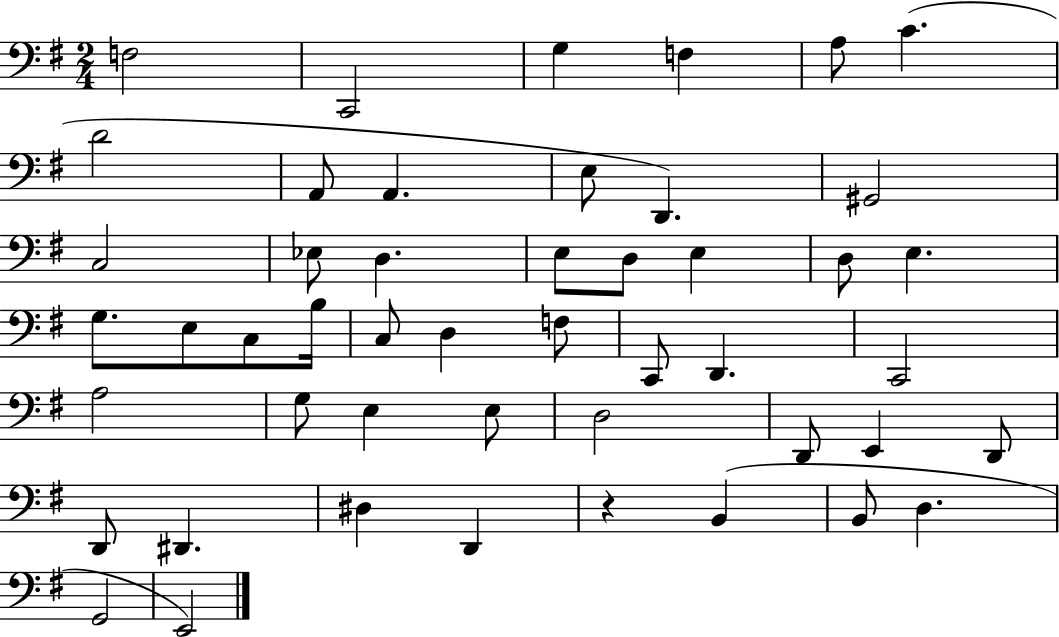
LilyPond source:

{
  \clef bass
  \numericTimeSignature
  \time 2/4
  \key g \major
  f2 | c,2 | g4 f4 | a8 c'4.( | \break d'2 | a,8 a,4. | e8 d,4.) | gis,2 | \break c2 | ees8 d4. | e8 d8 e4 | d8 e4. | \break g8. e8 c8 b16 | c8 d4 f8 | c,8 d,4. | c,2 | \break a2 | g8 e4 e8 | d2 | d,8 e,4 d,8 | \break d,8 dis,4. | dis4 d,4 | r4 b,4( | b,8 d4. | \break g,2 | e,2) | \bar "|."
}